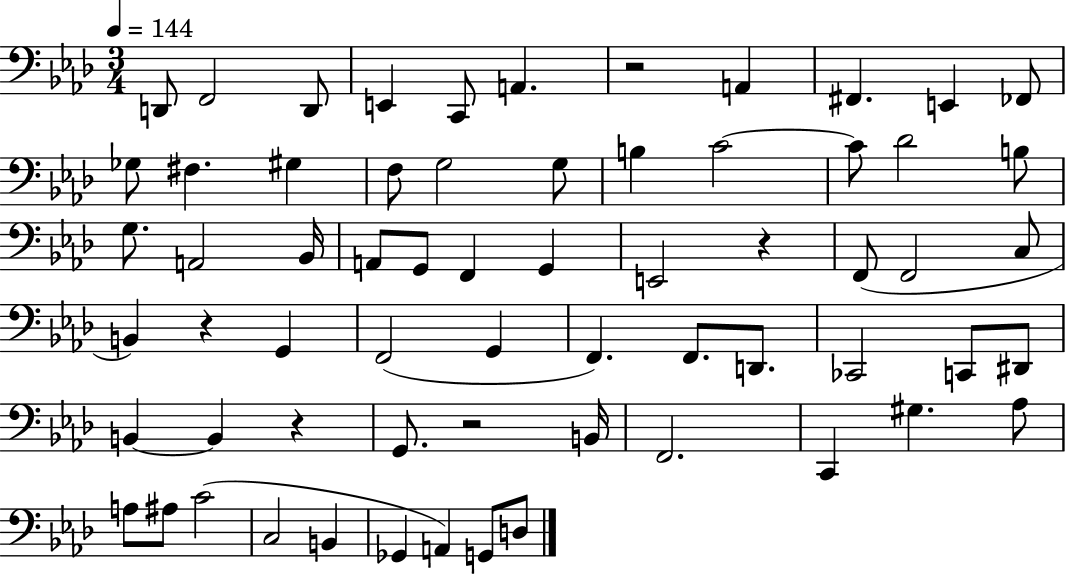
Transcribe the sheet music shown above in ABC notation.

X:1
T:
M:3/4
L:1/8
Q:1/4=144
K:Ab clef=bass
=D,, F,,4 =D,, | =E,,2 C,, =A,,3 | z4 =A,,2 | ^F,,3 =E,,2 _F,, |
_G, ^F,3 ^G,2 | F, G,4 G, | =B,2 C4- | C D4 =B, |
G,3/2 =A,,4 B,,/2 | =A,, G,, F,,2 G,,2 | =E,,4 z2 | (F,, F,,4 C, |
=B,,2) z2 G,,2 | (F,,4 G,,2 | F,,3) F,,3/2 =D,,3/2 | _C,,4 =C,, ^D,, |
=B,,2- =B,,2 z2 | G,,3/2 z4 =B,,/2 | F,,6 | C,,2 ^G,3 A, |
=A, ^A, (C4 | C,4 =B,,2 | _G,,2 =A,,2) =G,, =D, |]